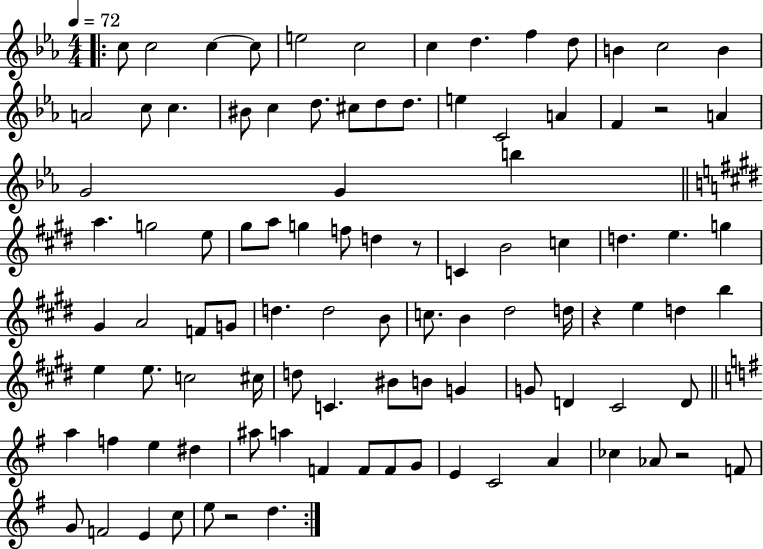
C5/e C5/h C5/q C5/e E5/h C5/h C5/q D5/q. F5/q D5/e B4/q C5/h B4/q A4/h C5/e C5/q. B#4/e C5/q D5/e. C#5/e D5/e D5/e. E5/q C4/h A4/q F4/q R/h A4/q G4/h G4/q B5/q A5/q. G5/h E5/e G#5/e A5/e G5/q F5/e D5/q R/e C4/q B4/h C5/q D5/q. E5/q. G5/q G#4/q A4/h F4/e G4/e D5/q. D5/h B4/e C5/e. B4/q D#5/h D5/s R/q E5/q D5/q B5/q E5/q E5/e. C5/h C#5/s D5/e C4/q. B#4/e B4/e G4/q G4/e D4/q C#4/h D4/e A5/q F5/q E5/q D#5/q A#5/e A5/q F4/q F4/e F4/e G4/e E4/q C4/h A4/q Cb5/q Ab4/e R/h F4/e G4/e F4/h E4/q C5/e E5/e R/h D5/q.